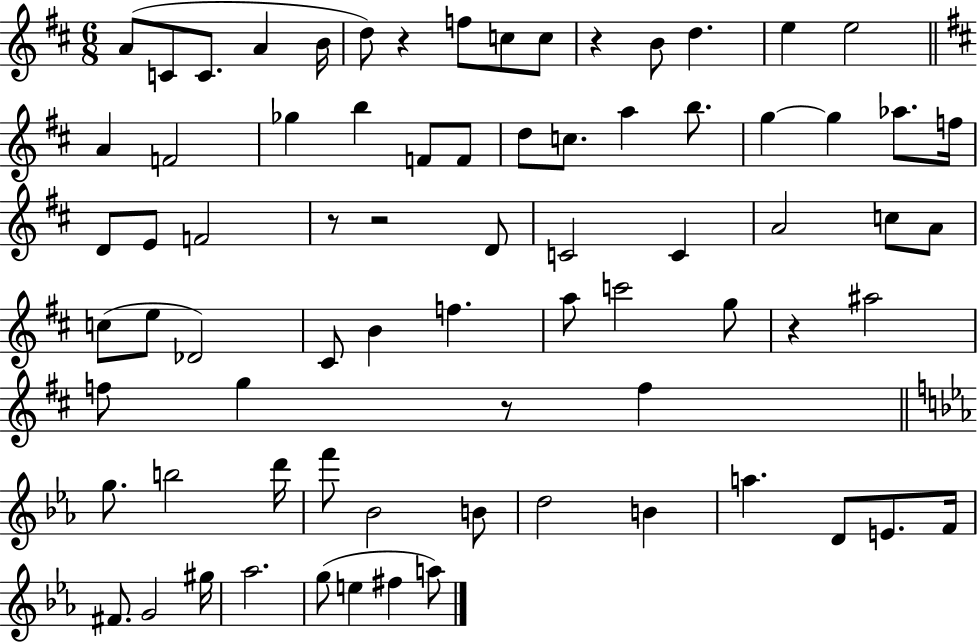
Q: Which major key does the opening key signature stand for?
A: D major